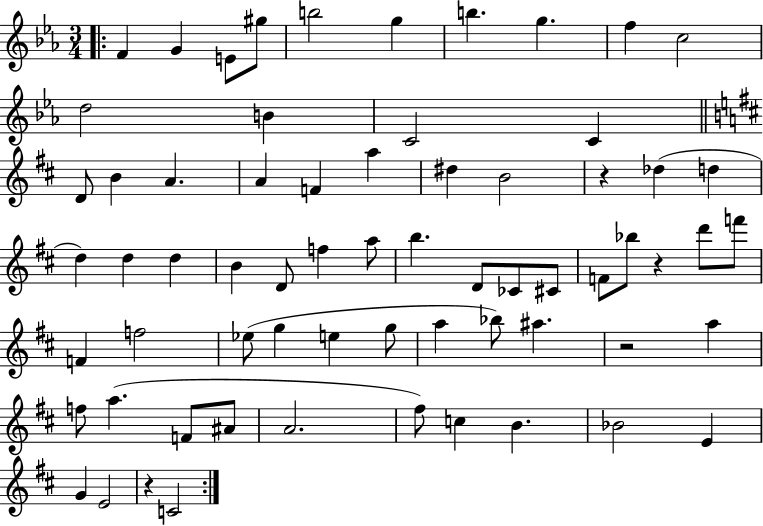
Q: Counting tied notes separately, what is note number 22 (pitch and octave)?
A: B4